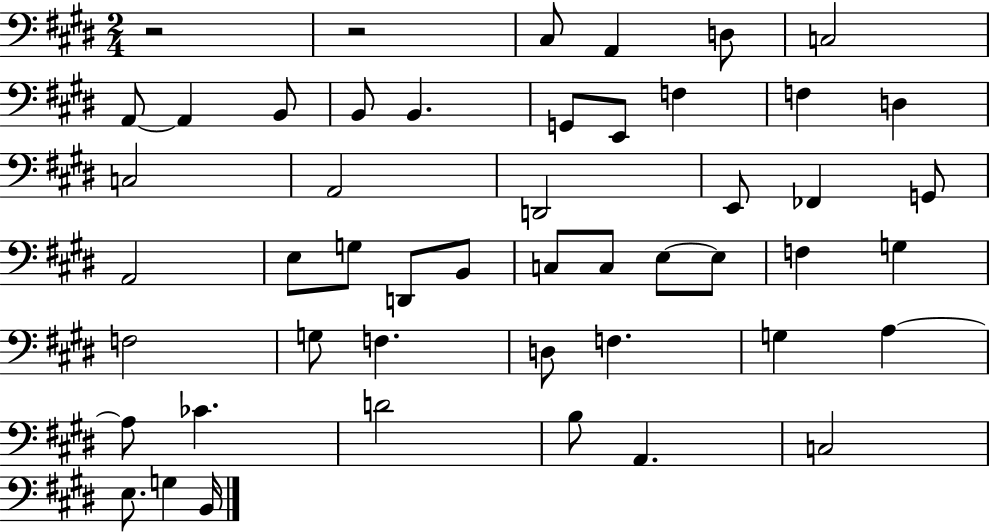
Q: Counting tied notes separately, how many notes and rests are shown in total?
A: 49